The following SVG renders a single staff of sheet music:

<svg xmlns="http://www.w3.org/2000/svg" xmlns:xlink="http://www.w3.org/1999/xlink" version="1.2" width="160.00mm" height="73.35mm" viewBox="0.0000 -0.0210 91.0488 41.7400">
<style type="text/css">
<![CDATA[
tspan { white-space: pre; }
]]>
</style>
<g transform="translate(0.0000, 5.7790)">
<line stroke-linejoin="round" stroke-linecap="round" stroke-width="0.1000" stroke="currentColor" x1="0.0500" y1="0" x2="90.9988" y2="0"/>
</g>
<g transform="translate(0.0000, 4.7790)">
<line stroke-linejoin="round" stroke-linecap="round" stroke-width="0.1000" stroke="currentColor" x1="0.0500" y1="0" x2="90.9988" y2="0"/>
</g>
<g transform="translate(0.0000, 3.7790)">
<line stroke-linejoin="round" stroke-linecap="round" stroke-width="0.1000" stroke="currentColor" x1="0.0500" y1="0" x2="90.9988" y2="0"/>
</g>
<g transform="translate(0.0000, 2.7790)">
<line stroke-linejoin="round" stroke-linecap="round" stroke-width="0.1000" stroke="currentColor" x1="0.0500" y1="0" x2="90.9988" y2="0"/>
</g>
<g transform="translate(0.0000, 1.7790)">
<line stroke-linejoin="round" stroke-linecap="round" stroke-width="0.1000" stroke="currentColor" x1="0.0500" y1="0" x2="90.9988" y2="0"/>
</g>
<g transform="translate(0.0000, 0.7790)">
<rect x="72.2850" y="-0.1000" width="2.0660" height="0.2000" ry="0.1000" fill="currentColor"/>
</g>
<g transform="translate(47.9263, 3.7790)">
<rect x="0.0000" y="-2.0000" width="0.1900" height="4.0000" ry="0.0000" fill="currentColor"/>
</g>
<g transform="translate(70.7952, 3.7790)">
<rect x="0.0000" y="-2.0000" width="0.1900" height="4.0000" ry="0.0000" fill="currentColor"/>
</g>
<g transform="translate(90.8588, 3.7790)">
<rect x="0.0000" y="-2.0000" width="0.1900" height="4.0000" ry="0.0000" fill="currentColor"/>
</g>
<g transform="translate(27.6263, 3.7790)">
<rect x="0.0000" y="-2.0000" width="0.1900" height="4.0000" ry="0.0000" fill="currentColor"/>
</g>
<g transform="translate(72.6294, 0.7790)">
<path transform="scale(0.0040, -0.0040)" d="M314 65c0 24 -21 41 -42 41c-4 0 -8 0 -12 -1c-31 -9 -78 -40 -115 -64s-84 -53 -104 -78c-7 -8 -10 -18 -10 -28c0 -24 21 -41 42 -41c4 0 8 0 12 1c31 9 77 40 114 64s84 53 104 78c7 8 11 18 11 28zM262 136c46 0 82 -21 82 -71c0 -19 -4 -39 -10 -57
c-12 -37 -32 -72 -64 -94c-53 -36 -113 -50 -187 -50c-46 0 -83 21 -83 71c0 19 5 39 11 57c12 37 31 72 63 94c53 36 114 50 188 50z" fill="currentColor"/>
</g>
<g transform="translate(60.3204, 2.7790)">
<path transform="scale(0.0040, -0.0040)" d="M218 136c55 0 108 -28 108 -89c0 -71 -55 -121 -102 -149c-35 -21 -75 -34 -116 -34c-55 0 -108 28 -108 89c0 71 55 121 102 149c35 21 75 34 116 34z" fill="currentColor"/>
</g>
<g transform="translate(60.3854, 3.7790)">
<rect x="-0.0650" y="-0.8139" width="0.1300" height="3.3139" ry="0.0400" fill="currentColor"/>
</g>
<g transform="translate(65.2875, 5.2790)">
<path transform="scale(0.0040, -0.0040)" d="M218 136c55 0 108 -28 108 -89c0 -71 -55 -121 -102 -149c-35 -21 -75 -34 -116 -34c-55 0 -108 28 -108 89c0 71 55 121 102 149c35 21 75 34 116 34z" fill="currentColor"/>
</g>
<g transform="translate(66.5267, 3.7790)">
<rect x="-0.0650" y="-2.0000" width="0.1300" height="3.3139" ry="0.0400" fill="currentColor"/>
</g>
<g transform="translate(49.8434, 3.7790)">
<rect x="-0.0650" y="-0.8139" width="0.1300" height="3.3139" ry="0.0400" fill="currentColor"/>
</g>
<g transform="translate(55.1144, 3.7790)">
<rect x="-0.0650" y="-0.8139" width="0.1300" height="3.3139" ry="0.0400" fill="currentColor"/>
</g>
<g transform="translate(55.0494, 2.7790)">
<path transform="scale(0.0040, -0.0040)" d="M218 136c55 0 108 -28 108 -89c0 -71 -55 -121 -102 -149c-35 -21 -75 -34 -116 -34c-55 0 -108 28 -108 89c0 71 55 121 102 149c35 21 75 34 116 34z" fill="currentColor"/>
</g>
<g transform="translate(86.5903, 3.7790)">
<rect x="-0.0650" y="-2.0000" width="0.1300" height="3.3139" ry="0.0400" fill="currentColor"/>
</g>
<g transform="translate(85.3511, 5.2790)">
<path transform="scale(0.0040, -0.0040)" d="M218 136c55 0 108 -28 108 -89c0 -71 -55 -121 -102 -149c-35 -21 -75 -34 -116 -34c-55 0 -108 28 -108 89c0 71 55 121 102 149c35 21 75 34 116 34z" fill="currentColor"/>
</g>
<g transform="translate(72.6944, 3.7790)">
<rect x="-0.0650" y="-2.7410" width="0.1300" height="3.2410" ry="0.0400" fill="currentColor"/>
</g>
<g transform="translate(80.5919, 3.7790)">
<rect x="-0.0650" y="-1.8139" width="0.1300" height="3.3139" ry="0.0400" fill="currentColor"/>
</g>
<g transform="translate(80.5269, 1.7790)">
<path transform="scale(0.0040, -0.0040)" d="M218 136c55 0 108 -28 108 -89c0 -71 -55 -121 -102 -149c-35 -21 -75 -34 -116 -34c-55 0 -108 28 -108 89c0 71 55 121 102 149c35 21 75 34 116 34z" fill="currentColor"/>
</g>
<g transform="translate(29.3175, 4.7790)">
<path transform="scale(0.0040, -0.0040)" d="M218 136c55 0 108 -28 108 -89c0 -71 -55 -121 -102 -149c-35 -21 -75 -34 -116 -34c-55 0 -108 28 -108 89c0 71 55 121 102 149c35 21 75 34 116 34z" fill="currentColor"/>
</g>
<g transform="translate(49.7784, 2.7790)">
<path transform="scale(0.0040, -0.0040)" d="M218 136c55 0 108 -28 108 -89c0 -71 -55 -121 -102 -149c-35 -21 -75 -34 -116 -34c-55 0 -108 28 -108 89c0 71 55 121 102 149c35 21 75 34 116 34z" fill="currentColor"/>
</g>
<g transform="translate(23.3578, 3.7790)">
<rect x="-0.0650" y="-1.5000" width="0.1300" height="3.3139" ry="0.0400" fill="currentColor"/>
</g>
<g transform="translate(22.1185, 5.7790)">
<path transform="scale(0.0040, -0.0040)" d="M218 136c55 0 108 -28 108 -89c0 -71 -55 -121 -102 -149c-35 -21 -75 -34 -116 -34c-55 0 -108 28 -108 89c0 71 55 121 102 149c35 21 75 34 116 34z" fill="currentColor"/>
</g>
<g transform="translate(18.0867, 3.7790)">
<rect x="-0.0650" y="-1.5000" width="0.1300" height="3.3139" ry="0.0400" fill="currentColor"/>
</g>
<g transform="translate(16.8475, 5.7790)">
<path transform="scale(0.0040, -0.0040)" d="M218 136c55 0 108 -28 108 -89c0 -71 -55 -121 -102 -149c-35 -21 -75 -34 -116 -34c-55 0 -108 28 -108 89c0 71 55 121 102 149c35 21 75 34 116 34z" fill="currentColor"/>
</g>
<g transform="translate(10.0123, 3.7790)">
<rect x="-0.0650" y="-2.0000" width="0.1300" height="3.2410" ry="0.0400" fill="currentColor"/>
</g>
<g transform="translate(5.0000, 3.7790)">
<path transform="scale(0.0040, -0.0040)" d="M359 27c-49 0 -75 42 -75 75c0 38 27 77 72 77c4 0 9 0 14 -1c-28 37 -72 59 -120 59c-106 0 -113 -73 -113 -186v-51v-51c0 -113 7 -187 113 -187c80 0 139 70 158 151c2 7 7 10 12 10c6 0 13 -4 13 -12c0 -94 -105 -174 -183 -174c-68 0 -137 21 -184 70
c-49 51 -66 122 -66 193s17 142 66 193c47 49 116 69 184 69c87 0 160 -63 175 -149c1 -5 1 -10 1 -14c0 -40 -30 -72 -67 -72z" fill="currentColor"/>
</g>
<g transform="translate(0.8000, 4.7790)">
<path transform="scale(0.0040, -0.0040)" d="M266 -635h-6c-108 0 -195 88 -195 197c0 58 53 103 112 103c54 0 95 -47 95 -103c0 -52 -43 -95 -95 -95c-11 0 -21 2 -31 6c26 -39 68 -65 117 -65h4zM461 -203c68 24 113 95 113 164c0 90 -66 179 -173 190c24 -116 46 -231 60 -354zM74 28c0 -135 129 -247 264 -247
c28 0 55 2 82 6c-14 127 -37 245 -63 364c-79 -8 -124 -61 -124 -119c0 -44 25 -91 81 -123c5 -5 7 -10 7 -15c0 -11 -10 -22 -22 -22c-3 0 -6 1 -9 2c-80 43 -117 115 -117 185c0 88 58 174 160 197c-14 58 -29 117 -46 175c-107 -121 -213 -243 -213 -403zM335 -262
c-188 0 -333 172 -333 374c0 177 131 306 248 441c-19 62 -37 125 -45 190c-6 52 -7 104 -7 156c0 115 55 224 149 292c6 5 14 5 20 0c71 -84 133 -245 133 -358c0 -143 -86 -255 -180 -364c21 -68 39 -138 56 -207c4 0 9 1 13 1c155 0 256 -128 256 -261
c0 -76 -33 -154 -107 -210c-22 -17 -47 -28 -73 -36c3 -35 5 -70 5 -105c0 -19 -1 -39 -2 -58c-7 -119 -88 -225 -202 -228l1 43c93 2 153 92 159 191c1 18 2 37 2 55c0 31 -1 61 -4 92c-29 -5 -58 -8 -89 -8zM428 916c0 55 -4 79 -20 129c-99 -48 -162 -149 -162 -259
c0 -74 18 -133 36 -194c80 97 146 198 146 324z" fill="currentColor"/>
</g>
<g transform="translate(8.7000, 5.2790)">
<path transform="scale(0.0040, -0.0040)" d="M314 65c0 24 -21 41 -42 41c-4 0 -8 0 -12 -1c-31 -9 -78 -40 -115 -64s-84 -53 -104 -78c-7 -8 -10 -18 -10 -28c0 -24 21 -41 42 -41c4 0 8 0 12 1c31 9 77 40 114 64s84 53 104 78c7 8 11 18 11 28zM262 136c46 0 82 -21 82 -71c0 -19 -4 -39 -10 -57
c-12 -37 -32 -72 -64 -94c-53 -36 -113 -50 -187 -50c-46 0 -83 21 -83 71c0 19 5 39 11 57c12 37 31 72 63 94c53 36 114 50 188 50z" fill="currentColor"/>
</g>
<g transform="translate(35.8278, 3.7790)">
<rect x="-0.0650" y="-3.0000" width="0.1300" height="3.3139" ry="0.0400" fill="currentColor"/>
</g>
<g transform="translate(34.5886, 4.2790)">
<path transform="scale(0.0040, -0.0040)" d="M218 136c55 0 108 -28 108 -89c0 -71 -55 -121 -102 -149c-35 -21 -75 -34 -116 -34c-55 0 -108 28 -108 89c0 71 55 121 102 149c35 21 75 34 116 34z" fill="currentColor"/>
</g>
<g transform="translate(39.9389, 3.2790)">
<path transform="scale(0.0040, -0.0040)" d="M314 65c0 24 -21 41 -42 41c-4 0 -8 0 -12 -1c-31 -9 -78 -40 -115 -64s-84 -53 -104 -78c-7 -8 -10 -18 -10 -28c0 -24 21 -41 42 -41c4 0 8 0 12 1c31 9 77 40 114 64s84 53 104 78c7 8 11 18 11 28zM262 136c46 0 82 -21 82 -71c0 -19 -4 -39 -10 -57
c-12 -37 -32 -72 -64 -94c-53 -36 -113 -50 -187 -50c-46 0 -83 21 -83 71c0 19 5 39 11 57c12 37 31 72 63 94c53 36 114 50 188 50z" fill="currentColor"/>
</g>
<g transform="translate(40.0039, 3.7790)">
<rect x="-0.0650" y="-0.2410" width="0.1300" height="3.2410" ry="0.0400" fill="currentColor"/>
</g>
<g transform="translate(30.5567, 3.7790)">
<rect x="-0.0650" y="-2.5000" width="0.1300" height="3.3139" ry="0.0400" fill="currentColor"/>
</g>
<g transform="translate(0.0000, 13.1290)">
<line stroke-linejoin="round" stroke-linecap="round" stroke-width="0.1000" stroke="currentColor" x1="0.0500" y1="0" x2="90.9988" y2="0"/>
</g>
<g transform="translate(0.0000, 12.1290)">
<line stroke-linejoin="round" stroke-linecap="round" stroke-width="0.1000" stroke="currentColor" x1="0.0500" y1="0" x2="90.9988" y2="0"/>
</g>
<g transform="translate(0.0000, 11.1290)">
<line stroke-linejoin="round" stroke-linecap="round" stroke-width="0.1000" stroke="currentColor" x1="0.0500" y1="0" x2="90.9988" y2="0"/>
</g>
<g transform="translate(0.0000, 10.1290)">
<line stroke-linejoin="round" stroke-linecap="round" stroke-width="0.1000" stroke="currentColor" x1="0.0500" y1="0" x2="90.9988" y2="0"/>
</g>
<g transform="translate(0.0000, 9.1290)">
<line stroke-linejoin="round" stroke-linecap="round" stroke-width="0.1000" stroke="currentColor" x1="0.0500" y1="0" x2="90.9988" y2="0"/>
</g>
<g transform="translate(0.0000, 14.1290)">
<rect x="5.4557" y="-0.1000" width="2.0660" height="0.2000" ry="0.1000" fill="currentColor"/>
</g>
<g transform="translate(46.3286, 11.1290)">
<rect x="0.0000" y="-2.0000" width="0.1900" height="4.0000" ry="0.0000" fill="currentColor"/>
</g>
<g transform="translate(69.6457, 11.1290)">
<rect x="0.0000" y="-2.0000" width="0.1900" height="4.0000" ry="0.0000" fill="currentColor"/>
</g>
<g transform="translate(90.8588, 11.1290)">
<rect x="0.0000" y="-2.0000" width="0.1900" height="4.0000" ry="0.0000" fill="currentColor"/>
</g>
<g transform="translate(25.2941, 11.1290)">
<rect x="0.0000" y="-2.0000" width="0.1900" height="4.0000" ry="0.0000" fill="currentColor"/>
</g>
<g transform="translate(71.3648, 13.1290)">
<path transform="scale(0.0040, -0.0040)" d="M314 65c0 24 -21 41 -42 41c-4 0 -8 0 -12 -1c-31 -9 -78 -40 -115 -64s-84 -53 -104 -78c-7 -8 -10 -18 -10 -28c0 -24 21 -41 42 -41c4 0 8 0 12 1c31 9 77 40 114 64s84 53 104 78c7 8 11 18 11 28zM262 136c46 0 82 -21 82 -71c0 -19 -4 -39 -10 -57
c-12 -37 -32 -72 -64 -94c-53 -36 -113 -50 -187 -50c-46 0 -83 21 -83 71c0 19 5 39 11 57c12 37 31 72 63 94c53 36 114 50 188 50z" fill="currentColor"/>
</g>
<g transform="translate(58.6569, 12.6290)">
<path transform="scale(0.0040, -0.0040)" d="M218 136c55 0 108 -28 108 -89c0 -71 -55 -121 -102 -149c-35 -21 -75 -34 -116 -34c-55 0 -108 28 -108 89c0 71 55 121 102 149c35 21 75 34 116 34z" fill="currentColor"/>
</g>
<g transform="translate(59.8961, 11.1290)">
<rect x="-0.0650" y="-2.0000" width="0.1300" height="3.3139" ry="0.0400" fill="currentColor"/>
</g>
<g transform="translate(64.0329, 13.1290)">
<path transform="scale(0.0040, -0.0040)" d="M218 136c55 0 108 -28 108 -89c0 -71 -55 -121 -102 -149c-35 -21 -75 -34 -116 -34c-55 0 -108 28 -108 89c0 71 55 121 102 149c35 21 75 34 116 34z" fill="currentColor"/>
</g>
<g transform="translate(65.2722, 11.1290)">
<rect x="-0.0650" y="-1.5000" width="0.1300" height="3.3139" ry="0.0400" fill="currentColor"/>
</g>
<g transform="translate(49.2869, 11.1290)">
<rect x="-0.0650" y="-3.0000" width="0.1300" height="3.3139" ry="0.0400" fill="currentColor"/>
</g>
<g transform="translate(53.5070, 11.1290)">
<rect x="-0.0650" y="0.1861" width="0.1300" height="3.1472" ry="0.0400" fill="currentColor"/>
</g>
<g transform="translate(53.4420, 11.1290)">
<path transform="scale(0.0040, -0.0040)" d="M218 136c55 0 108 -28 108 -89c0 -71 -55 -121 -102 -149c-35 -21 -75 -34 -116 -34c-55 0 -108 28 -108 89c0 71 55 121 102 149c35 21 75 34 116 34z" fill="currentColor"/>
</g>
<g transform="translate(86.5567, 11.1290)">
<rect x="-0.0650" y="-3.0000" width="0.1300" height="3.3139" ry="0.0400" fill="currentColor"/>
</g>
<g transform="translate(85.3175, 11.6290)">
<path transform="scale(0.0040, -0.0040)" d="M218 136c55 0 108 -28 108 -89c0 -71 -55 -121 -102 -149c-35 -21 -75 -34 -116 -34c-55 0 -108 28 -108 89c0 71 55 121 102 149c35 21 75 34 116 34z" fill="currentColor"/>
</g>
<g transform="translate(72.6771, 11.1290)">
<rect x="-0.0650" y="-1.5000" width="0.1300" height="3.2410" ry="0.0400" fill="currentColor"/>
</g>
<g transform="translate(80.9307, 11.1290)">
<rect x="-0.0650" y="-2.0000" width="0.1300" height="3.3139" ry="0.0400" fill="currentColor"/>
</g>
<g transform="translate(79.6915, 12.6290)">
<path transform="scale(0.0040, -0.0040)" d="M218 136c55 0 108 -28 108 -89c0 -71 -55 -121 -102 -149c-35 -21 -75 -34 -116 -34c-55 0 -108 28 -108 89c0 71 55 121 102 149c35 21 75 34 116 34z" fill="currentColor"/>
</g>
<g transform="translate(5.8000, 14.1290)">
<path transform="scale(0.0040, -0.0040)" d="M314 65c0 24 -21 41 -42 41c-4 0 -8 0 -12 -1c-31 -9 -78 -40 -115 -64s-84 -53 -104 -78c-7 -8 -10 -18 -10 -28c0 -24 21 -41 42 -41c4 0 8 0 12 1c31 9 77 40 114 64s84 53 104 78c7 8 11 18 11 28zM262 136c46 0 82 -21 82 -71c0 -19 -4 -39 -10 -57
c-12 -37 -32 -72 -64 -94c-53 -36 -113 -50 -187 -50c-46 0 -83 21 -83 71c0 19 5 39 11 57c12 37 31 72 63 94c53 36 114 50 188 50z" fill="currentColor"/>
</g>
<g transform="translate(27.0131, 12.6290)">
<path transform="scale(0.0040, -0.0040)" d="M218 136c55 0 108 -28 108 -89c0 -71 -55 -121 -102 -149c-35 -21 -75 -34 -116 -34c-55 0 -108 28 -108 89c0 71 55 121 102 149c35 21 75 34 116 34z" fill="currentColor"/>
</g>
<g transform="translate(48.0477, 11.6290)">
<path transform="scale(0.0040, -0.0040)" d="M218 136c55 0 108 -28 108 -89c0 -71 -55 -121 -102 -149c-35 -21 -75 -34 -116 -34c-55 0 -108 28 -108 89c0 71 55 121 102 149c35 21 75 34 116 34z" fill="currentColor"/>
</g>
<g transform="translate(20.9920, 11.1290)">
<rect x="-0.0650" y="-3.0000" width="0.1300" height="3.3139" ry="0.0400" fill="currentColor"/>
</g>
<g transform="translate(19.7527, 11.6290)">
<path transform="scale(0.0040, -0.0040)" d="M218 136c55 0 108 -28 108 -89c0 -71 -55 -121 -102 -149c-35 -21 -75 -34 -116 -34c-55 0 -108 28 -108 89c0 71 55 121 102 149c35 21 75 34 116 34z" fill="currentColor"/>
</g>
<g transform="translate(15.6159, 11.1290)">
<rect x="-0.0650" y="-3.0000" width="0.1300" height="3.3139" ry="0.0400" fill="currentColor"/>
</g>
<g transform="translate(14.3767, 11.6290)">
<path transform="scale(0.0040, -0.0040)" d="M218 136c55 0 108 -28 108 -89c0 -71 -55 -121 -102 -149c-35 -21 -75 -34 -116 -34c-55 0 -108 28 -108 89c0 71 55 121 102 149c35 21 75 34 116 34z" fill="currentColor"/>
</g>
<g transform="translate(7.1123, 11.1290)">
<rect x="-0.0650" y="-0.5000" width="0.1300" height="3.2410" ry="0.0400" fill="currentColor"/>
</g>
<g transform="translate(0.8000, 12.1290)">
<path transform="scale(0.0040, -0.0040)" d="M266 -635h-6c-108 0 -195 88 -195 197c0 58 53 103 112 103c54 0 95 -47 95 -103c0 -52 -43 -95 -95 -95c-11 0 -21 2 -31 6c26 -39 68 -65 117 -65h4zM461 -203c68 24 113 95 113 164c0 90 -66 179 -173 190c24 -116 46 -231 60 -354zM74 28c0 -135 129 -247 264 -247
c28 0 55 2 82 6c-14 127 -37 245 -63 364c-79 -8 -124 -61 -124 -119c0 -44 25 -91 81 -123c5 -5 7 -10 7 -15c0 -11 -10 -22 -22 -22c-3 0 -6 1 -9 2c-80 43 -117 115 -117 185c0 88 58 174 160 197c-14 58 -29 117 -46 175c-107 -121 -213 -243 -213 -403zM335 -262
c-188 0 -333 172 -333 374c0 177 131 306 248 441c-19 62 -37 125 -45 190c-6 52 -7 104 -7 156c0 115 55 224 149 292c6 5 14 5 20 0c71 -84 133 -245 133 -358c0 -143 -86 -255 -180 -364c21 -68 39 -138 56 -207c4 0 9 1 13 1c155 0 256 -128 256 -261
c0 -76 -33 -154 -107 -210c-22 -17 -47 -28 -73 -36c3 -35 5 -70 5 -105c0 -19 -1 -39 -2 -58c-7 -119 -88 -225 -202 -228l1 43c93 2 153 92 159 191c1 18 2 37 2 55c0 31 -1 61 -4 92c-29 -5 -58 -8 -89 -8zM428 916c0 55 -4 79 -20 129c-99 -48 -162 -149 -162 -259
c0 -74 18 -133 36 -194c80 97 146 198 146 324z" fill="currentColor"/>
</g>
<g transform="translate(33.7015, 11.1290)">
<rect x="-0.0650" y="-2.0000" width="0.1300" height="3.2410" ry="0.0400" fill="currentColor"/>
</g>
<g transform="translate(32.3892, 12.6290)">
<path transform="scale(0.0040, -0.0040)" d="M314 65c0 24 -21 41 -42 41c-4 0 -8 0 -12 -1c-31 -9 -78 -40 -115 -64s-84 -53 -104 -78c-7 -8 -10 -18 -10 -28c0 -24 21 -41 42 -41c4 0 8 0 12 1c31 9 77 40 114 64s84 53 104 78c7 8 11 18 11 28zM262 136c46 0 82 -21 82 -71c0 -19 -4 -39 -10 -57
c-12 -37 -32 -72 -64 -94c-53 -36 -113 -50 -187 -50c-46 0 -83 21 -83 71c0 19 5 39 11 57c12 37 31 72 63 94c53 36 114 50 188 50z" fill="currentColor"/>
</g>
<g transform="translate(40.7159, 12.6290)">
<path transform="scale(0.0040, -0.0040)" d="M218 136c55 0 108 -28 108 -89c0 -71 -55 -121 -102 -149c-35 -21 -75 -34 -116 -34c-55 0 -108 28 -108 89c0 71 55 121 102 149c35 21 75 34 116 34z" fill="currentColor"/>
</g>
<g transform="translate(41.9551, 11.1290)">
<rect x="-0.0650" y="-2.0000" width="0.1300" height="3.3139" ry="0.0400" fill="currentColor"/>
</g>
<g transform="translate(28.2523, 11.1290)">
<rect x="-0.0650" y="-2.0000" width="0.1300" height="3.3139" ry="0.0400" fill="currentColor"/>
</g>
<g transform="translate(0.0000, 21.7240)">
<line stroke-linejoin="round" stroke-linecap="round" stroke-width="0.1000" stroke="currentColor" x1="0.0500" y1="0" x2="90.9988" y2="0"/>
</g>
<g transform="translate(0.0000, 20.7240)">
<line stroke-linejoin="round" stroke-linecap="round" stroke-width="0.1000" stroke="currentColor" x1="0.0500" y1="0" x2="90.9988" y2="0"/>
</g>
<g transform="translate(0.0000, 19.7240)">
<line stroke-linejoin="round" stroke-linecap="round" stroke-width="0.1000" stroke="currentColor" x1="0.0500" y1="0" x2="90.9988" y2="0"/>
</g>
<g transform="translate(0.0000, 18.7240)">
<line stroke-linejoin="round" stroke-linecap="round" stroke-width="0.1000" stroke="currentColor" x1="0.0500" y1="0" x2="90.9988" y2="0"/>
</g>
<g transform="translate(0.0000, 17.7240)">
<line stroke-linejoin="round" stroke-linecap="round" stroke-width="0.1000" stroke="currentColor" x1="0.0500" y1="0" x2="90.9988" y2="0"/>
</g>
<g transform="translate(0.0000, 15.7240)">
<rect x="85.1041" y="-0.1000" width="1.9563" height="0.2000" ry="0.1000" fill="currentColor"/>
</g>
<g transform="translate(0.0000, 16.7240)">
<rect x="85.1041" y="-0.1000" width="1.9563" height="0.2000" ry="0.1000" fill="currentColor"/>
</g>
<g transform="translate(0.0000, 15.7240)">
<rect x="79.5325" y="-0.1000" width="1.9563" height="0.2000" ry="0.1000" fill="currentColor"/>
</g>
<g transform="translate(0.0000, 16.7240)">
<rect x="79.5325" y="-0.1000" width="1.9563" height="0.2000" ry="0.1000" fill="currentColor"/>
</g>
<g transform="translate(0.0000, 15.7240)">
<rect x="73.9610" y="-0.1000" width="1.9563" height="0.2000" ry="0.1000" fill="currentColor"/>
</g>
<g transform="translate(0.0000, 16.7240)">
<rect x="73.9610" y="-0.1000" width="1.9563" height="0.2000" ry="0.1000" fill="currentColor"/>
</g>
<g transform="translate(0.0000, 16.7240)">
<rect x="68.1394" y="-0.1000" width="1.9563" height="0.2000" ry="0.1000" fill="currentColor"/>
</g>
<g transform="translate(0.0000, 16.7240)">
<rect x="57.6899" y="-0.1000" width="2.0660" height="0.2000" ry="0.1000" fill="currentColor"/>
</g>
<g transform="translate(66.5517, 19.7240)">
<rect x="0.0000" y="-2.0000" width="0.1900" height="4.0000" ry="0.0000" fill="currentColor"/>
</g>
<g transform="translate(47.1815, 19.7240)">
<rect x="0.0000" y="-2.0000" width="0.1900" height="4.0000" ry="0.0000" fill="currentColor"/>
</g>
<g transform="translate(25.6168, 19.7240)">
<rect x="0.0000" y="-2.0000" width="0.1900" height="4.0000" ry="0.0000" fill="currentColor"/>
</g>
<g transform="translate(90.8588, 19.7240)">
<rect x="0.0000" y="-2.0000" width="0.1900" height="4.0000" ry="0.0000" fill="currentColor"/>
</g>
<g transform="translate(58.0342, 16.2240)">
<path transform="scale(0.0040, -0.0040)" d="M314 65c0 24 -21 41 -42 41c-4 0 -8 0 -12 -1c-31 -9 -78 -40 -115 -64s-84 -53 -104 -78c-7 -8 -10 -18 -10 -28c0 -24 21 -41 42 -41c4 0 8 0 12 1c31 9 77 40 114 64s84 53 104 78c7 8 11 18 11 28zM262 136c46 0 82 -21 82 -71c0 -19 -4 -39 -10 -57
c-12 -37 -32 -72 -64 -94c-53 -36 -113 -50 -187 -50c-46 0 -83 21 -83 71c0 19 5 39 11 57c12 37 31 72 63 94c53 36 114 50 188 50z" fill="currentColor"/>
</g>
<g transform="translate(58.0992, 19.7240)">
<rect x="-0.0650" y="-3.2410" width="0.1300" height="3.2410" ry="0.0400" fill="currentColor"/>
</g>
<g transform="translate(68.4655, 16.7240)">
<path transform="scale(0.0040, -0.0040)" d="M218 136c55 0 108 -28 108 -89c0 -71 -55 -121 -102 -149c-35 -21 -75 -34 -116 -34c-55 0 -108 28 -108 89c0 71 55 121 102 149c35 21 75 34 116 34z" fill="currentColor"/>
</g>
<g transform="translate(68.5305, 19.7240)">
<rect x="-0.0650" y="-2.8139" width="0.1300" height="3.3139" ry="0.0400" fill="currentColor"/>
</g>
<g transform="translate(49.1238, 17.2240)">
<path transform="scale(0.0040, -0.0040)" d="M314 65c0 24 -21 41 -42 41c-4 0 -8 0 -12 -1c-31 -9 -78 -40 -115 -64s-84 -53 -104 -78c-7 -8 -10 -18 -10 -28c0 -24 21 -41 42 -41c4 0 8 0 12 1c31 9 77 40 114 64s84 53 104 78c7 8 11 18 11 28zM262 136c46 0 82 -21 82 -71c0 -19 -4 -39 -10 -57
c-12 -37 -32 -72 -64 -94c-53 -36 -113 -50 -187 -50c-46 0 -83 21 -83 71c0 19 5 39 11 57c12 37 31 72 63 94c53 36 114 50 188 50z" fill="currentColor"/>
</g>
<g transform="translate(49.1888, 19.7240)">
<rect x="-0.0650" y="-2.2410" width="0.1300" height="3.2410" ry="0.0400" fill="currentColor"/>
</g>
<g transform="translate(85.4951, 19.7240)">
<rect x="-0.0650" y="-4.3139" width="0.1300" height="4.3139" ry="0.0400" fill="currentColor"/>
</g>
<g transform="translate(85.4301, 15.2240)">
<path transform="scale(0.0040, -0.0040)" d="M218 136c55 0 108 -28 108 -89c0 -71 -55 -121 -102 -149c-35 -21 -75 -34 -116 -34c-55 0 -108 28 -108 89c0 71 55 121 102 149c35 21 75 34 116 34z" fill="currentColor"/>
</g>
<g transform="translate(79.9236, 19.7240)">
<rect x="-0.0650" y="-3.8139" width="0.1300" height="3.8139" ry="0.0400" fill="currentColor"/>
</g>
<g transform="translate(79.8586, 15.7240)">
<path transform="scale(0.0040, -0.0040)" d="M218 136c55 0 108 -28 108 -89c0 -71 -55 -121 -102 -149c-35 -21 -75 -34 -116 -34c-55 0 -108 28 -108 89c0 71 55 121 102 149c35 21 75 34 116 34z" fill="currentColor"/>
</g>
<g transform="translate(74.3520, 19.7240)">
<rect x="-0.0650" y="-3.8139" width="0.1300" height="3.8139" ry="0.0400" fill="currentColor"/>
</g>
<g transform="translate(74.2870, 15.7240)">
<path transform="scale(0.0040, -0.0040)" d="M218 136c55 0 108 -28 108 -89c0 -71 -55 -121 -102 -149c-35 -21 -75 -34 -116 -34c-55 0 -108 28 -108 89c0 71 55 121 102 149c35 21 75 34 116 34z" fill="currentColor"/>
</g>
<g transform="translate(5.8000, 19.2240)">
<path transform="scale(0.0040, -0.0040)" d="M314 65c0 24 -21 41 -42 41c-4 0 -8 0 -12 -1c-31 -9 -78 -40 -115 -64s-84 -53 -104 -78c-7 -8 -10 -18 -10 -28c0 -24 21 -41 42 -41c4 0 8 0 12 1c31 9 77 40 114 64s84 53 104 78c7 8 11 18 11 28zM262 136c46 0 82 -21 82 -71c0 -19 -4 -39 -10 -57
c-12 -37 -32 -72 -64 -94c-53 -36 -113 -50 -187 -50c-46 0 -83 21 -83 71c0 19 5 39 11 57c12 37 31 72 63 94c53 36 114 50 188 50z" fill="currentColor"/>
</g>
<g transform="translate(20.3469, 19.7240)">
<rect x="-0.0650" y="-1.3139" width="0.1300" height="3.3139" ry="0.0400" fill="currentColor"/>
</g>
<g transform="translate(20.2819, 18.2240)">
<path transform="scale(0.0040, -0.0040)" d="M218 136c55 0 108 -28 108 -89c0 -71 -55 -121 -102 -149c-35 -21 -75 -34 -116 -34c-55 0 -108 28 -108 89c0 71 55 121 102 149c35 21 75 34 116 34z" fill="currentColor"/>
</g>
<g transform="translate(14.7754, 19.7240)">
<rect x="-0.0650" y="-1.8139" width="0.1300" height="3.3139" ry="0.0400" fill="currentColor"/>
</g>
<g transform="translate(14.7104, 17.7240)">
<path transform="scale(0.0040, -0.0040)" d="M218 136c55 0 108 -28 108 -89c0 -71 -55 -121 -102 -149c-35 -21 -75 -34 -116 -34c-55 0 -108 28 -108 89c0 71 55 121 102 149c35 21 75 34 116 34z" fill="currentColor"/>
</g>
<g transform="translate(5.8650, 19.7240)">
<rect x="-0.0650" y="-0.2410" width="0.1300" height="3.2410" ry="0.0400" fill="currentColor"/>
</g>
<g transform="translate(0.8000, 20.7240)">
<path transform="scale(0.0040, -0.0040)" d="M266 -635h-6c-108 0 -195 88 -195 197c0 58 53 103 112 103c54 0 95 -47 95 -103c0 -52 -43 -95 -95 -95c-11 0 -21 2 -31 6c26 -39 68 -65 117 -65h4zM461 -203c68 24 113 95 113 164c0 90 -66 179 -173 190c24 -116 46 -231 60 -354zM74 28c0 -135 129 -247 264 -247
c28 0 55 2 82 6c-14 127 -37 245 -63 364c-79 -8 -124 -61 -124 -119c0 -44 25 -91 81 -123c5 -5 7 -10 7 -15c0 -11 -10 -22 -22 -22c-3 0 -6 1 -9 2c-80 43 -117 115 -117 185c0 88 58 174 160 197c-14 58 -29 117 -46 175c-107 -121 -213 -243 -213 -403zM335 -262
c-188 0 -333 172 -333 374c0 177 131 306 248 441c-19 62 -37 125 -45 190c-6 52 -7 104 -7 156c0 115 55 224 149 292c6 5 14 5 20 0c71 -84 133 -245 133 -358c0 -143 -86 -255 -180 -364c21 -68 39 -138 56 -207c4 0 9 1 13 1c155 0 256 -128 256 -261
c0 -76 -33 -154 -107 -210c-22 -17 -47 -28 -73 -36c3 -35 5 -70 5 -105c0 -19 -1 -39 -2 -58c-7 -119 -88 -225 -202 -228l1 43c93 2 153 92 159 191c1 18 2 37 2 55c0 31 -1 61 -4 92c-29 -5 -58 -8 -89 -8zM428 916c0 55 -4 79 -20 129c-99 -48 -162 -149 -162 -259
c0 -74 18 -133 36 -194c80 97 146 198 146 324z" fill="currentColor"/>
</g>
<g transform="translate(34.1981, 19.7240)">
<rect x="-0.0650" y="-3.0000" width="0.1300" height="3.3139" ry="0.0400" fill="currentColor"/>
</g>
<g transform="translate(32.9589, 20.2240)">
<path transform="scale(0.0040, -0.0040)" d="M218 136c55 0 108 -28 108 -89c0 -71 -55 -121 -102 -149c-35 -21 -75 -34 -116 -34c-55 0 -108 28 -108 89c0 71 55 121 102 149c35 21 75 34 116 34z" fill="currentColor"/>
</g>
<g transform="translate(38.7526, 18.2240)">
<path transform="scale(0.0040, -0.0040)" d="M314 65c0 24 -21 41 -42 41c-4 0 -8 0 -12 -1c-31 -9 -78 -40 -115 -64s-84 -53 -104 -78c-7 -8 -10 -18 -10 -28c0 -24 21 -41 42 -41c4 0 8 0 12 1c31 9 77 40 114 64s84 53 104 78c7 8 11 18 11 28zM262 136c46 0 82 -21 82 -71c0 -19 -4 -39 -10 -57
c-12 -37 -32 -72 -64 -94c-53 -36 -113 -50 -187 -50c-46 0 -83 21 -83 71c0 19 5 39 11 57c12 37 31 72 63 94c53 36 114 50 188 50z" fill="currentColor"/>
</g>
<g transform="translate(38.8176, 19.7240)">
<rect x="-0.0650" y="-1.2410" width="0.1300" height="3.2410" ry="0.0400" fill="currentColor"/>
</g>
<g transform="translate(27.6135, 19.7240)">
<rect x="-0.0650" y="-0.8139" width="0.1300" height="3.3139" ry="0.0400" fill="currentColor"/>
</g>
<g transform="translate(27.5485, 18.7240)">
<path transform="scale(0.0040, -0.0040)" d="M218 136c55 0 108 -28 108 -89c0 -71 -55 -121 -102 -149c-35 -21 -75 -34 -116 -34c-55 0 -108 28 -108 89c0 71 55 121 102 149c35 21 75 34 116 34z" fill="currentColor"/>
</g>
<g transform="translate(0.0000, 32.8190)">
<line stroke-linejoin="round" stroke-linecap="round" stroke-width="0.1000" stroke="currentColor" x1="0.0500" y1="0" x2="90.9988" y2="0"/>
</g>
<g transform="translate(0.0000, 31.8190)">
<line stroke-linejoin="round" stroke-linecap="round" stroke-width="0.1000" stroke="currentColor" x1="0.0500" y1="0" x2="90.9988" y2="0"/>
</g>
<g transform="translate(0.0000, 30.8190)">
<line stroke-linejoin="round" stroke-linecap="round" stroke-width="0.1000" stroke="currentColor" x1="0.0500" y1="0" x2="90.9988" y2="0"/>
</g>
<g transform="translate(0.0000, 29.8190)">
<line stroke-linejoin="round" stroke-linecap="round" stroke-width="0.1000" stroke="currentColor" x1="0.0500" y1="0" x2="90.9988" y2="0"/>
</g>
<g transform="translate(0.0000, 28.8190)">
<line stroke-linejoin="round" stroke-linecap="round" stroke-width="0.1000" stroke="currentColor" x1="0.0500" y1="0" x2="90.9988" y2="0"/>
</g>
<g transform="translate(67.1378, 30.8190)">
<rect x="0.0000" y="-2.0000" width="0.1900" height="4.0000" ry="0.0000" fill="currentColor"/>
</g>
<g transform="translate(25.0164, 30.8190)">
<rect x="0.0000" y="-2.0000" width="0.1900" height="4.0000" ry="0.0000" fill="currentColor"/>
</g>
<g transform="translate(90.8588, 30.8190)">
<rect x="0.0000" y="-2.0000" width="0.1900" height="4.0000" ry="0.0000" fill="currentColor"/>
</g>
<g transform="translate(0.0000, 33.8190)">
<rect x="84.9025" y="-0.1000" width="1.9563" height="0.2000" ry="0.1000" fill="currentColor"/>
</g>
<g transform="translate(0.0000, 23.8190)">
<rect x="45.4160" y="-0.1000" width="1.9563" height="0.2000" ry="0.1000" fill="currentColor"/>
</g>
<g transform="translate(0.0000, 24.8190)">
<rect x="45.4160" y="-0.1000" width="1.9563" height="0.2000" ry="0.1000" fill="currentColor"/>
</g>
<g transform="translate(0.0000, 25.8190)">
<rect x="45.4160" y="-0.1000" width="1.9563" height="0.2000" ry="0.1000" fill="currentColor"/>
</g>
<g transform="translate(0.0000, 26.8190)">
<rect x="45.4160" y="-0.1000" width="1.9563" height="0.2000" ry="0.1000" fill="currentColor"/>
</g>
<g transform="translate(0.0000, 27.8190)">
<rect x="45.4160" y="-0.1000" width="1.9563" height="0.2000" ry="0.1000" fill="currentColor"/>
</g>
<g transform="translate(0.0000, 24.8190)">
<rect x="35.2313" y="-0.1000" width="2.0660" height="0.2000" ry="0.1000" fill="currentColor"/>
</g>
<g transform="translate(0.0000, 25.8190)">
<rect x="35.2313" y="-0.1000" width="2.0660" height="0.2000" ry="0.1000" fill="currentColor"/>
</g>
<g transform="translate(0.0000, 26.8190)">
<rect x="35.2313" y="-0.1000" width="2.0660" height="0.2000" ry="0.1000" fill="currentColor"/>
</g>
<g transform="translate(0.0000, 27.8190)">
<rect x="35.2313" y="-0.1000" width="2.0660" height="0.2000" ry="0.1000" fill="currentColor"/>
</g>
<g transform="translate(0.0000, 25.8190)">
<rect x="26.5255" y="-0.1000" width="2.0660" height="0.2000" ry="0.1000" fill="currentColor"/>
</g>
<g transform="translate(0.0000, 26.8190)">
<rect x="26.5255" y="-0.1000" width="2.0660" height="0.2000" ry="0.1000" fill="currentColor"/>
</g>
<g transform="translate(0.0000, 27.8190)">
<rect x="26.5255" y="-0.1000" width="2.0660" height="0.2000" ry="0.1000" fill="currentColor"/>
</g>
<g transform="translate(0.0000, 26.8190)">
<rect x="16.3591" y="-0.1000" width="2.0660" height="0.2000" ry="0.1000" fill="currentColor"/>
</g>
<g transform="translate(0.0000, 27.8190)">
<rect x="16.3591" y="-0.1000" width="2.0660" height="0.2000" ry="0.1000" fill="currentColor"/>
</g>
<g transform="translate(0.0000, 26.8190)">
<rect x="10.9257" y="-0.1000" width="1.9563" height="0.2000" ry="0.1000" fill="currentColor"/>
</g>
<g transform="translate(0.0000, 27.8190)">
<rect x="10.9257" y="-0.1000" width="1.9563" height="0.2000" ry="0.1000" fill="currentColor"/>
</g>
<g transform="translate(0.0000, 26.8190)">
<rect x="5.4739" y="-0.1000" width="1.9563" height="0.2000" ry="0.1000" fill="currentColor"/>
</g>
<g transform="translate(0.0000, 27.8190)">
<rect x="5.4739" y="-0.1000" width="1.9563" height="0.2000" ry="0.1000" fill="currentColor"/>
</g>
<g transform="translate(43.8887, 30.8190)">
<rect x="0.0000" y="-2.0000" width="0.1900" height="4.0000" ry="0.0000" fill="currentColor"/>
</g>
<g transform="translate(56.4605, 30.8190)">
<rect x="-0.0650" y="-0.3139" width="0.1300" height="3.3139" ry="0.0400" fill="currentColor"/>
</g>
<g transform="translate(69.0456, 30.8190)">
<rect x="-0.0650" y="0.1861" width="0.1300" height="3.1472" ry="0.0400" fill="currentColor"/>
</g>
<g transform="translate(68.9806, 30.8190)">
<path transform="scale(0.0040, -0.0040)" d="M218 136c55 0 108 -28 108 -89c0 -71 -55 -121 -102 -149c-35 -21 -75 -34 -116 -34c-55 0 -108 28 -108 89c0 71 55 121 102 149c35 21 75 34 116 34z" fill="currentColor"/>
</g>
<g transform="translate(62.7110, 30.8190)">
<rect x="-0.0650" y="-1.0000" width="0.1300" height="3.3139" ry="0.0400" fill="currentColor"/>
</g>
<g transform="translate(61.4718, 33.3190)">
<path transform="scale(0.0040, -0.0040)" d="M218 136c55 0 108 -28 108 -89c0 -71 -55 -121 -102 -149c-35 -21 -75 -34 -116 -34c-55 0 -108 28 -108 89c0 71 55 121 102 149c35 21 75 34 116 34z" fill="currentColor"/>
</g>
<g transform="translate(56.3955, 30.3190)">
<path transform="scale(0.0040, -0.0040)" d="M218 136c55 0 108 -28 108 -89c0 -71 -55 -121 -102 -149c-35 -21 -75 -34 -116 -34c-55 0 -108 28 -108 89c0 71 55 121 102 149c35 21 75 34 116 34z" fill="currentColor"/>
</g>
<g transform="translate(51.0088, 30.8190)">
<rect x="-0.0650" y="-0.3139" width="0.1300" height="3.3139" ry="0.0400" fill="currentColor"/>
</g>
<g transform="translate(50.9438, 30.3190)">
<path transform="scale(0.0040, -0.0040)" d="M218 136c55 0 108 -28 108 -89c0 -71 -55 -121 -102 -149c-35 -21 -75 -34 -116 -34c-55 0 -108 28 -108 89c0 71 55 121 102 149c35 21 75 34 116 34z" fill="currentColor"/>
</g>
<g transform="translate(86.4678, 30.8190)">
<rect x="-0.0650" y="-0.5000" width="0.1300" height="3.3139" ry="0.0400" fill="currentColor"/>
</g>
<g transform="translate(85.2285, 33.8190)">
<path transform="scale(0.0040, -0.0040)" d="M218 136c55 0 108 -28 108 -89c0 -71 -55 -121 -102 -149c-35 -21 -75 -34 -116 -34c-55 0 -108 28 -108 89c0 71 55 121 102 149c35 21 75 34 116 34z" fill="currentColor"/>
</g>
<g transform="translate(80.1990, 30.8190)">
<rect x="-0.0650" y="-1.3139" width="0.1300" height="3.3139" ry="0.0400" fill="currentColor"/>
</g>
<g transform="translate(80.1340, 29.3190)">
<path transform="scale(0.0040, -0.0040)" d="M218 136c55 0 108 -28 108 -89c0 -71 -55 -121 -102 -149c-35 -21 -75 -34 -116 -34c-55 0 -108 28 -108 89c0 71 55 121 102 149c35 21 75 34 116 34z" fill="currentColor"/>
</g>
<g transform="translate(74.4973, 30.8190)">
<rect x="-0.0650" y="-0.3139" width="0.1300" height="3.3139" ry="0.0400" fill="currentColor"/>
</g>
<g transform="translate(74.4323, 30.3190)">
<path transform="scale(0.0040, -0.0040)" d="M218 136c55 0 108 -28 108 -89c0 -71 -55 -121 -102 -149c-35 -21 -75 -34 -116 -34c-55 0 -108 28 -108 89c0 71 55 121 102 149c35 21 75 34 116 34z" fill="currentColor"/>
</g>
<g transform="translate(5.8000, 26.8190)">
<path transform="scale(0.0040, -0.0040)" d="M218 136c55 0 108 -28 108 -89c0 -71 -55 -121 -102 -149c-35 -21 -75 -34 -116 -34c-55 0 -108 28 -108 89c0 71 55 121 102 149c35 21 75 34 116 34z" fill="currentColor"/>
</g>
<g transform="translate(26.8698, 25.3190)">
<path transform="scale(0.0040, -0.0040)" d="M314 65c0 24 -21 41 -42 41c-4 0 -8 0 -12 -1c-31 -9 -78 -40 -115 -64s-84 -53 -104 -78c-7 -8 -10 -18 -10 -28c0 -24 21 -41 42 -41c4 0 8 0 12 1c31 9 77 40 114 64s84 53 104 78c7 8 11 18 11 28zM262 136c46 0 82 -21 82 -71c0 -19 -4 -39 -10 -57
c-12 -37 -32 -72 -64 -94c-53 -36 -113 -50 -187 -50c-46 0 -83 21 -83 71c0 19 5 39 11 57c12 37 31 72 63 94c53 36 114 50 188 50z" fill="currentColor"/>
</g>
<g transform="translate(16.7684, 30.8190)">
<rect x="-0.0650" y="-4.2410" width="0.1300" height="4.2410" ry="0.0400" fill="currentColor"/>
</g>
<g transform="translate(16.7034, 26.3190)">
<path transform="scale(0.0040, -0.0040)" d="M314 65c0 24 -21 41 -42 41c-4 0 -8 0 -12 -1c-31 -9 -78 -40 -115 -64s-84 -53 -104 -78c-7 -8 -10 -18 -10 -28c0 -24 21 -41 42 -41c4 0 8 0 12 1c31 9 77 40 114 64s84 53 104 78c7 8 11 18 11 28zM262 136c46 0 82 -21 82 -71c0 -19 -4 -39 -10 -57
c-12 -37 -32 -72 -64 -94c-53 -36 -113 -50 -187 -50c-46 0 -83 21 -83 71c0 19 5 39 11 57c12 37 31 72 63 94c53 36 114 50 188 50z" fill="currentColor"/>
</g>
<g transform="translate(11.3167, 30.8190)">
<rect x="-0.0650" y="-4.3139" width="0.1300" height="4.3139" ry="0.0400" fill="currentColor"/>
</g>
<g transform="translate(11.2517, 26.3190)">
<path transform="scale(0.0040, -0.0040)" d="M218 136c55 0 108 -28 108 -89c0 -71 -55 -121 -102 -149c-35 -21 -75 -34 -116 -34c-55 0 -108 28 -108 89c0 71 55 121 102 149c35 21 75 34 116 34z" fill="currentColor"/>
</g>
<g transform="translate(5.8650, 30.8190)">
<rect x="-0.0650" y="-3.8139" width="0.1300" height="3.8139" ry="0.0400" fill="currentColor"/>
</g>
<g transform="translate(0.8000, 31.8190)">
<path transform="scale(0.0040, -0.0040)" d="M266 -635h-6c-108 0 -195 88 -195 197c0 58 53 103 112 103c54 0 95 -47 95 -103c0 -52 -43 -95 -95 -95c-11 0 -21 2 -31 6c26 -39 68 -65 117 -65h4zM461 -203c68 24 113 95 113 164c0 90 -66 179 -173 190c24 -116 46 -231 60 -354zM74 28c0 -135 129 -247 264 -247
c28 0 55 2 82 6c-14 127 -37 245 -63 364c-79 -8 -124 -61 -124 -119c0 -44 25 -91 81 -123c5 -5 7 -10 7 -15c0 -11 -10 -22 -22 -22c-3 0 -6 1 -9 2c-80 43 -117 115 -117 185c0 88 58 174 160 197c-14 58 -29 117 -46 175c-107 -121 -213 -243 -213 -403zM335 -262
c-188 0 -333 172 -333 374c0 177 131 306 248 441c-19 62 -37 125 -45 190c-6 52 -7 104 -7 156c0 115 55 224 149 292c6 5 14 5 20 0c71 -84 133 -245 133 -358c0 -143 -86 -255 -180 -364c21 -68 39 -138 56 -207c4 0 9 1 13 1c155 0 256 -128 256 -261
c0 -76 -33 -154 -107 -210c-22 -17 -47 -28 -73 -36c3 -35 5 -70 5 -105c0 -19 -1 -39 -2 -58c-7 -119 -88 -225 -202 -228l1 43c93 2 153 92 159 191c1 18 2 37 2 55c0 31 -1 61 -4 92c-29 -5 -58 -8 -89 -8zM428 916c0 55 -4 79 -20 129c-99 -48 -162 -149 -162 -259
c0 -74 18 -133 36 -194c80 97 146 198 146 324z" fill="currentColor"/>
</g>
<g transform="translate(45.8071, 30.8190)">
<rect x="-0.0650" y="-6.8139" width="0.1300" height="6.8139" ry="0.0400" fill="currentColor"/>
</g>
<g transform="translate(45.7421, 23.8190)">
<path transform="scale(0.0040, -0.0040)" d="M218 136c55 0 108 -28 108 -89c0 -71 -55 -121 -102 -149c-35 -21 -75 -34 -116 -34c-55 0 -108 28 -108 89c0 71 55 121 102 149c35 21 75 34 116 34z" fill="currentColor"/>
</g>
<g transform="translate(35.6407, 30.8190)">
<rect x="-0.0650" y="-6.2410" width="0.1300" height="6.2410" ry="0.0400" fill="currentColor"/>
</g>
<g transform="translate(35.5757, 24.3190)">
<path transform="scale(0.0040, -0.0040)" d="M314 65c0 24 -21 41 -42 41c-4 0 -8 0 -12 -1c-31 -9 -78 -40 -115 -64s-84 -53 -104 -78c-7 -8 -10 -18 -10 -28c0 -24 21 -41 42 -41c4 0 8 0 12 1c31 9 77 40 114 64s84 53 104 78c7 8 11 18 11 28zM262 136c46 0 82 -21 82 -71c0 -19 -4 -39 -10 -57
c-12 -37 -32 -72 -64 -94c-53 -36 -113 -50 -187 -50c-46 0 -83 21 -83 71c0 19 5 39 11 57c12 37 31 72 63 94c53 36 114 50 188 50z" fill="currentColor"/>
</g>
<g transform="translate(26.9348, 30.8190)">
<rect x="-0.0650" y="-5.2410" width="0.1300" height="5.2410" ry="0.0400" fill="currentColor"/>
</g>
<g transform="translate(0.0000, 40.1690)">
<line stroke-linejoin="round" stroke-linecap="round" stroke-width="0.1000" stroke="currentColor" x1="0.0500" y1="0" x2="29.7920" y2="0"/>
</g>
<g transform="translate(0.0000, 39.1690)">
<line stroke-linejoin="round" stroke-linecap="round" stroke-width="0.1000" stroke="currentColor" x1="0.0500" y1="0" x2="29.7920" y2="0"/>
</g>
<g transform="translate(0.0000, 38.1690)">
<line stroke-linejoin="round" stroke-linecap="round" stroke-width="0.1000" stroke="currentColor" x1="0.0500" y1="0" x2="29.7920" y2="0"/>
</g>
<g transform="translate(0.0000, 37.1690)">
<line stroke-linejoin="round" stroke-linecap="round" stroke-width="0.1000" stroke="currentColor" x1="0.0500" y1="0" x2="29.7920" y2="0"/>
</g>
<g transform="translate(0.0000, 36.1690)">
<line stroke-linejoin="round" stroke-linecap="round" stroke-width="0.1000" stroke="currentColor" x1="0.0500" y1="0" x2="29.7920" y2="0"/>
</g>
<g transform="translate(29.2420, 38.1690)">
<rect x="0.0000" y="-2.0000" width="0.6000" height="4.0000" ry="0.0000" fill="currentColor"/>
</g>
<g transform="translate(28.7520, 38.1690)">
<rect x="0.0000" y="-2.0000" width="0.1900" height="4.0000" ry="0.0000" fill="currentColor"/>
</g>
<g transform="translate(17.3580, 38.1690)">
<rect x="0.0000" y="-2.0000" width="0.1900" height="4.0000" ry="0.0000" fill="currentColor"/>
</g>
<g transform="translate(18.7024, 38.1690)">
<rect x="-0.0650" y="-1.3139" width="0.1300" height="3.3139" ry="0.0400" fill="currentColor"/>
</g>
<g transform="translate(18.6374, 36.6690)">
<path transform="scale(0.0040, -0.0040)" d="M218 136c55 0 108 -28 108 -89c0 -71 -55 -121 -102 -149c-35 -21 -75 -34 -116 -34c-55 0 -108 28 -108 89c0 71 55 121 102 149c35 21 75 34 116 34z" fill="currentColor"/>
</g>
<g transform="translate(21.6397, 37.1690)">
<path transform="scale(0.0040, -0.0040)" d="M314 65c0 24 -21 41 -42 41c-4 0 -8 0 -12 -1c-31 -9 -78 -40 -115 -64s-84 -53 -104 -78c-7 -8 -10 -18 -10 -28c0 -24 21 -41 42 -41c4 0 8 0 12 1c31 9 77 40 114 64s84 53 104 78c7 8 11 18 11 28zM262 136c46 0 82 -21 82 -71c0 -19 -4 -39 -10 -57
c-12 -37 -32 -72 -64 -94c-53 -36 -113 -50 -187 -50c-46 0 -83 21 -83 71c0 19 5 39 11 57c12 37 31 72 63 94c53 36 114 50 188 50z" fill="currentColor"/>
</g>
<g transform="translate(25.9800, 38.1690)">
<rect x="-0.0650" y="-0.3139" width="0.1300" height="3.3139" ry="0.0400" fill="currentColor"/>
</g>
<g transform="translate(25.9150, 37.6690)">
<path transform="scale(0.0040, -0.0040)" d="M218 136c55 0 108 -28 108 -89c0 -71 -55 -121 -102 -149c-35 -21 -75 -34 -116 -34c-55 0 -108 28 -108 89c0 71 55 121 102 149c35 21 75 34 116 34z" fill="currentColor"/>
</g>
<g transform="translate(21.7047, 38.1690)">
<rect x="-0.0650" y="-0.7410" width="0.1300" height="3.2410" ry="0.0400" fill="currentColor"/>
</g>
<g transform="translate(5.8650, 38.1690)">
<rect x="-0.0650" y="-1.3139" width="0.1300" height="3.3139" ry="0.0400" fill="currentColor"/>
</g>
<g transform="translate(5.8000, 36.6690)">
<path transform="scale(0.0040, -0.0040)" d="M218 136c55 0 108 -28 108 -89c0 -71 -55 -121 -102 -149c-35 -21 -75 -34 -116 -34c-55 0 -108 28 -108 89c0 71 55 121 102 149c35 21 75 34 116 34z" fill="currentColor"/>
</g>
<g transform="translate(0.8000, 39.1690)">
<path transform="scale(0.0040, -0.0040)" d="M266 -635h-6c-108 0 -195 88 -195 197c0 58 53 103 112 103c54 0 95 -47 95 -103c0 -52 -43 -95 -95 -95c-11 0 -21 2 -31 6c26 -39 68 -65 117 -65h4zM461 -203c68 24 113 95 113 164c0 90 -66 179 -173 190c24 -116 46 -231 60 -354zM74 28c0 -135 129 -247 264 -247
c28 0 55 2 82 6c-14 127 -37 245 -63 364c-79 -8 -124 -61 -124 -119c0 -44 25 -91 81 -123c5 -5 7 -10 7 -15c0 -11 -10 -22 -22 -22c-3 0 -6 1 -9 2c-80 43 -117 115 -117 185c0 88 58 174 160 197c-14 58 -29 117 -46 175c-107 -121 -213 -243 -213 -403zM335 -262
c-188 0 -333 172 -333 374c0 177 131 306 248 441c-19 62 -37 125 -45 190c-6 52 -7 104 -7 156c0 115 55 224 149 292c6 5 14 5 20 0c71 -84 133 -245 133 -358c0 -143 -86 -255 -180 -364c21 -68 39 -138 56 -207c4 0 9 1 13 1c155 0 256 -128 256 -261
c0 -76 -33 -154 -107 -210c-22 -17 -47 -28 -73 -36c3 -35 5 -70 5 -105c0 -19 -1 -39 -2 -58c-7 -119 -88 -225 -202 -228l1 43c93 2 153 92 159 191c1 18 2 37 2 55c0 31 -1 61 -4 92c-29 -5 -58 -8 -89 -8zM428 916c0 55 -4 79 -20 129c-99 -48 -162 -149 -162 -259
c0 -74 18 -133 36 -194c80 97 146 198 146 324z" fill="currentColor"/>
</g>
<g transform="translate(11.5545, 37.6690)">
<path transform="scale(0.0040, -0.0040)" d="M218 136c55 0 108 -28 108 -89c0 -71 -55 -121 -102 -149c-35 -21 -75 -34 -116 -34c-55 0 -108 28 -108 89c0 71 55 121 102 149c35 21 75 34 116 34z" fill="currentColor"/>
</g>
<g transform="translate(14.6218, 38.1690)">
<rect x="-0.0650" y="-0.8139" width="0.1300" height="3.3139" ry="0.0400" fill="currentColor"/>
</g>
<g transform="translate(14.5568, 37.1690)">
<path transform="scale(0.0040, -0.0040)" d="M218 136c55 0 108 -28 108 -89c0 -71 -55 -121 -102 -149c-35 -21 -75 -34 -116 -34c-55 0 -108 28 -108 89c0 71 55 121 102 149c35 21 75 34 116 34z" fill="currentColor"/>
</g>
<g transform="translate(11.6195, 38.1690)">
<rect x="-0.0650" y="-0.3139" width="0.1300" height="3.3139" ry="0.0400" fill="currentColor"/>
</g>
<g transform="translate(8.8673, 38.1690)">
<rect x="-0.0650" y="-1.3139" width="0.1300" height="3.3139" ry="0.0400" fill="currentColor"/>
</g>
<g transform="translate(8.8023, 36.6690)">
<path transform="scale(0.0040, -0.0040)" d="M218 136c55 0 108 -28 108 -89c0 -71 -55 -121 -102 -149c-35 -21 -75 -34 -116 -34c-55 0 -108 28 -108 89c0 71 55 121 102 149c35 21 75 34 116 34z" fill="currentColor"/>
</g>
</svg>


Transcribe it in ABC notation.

X:1
T:
M:C
L:1/8
K:C
F4 E2 E2 | G2 A2 c4 | d2 d2 d2 F2 | a4 f2 F2 |
C4 A2 A2 | F2 F4 F2 | A2 B2 F2 E2 | E4 F2 A2 |
c4 f2 e2 | d2 A2 e4 | g4 b4 | a2 c'2 c'2 d'2 |
c'2 d'2 d'4 | f'4 a'4 | b'2 c2 c2 D2 | B2 c2 e2 C2 |
e2 e2 c2 d2 | e2 d4 c2 |]